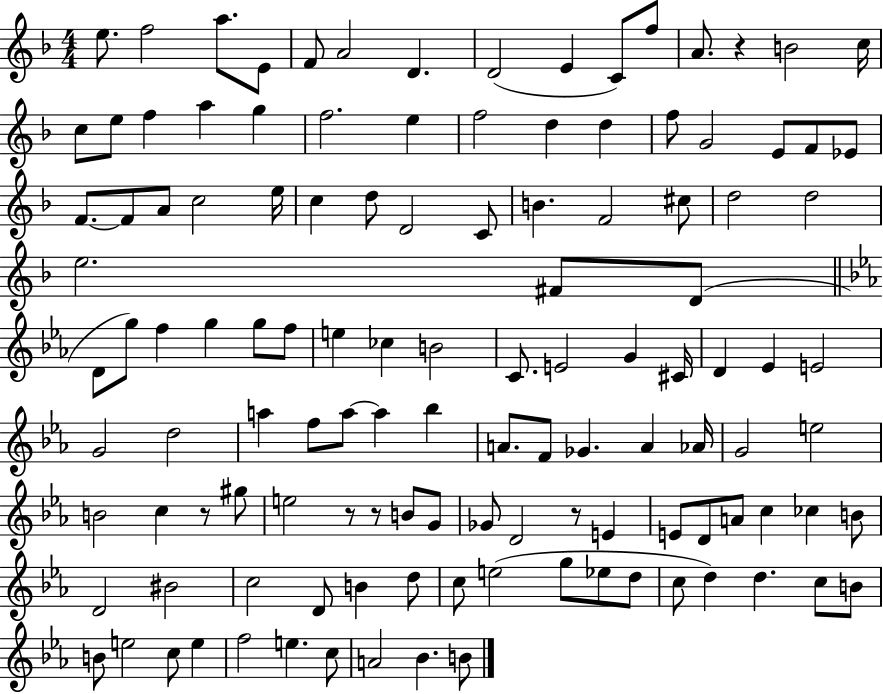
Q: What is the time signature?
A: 4/4